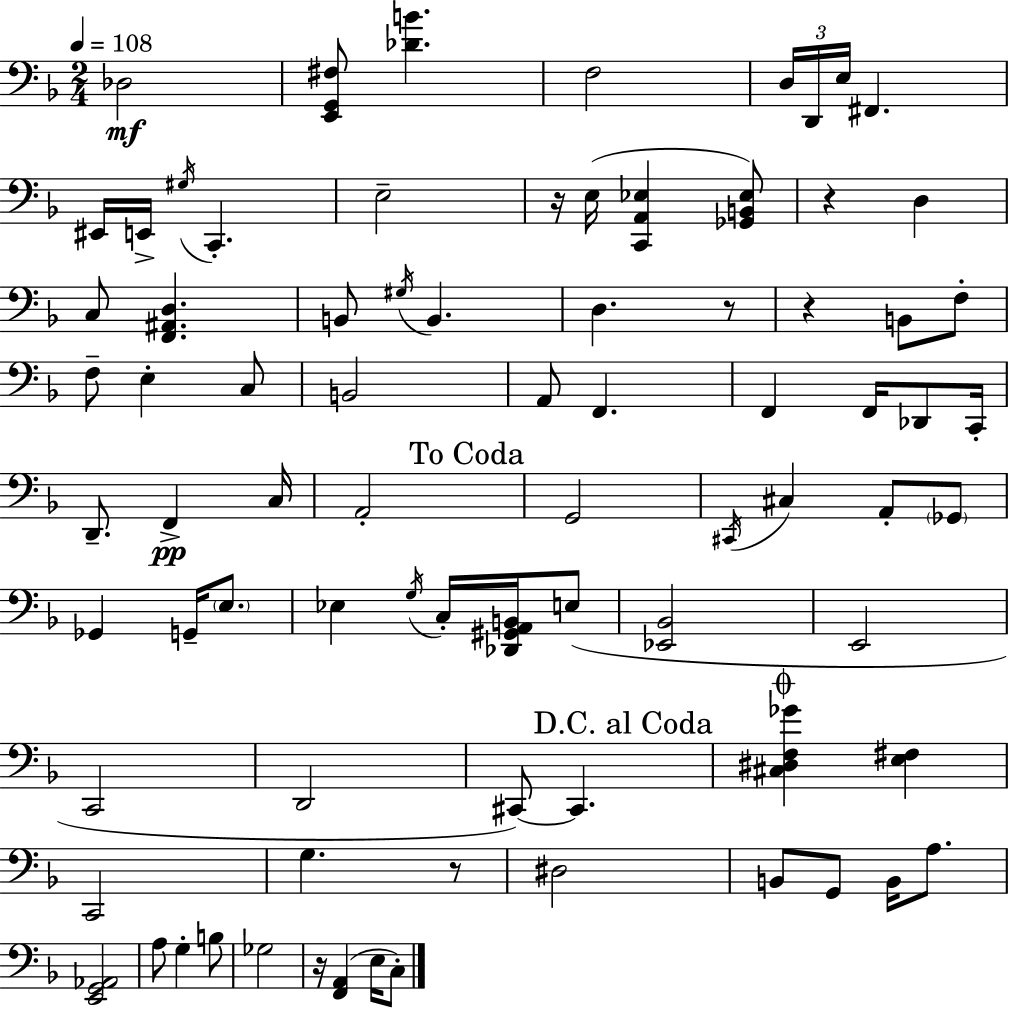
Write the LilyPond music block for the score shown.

{
  \clef bass
  \numericTimeSignature
  \time 2/4
  \key d \minor
  \tempo 4 = 108
  des2\mf | <e, g, fis>8 <des' b'>4. | f2 | \tuplet 3/2 { d16 d,16 e16 } fis,4. | \break eis,16 e,16-> \acciaccatura { gis16 } c,4.-. | e2-- | r16 e16( <c, a, ees>4 <ges, b, ees>8) | r4 d4 | \break c8 <f, ais, d>4. | b,8 \acciaccatura { gis16 } b,4. | d4. r8 | r4 b,8 f8-. | \break f8-- e4-. c8 | b,2 | a,8 f,4. | f,4 f,16 des,8 c,16-. | \break d,8.-- f,4->\pp c16 | a,2-. | \once \override Score.RehearsalMark.break-visibility = #begin-of-line-invisible \once \override Score.RehearsalMark.self-alignment-X = #RIGHT \mark "To Coda" g,2 | \acciaccatura { cis,16 } cis4 a,8-. \parenthesize ges,8 | \break ges,4 g,16-- \parenthesize e8. | ees4 \acciaccatura { g16 } c16-. <des, gis, a, b,>16 e8( | <ees, bes,>2 | e,2 | \break c,2 | d,2 | cis,8~) cis,4. | \once \override Score.RehearsalMark.break-visibility = #begin-of-line-invisible \once \override Score.RehearsalMark.self-alignment-X = #RIGHT \mark "D.C. al Coda" <>^\markup { \musicglyph "scripts.coda" } <cis dis f ges'>4 <e fis>4 | \break c,2 | g4. r8 | dis2 | b,8 g,8 b,16 a8. | \break <e, g, aes,>2 | a8 g4-. b8 | ges2 | r16 <f, a,>4( e16 c8-.) | \break \bar "|."
}